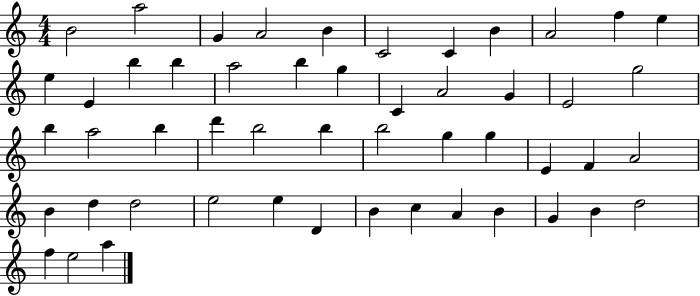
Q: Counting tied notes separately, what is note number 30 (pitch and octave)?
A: B5